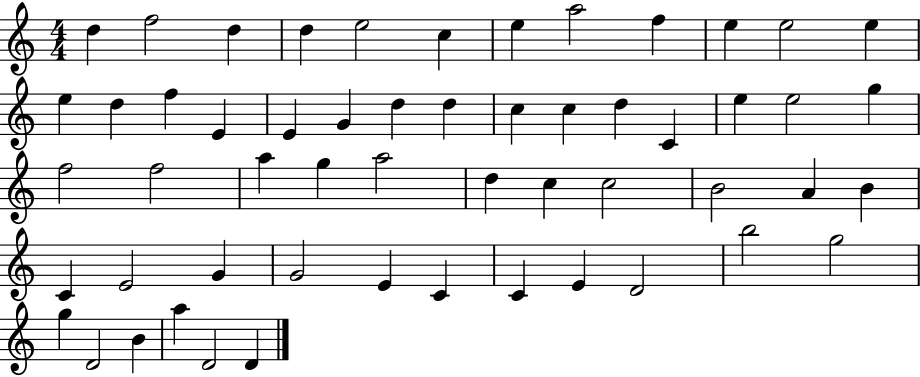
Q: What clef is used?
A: treble